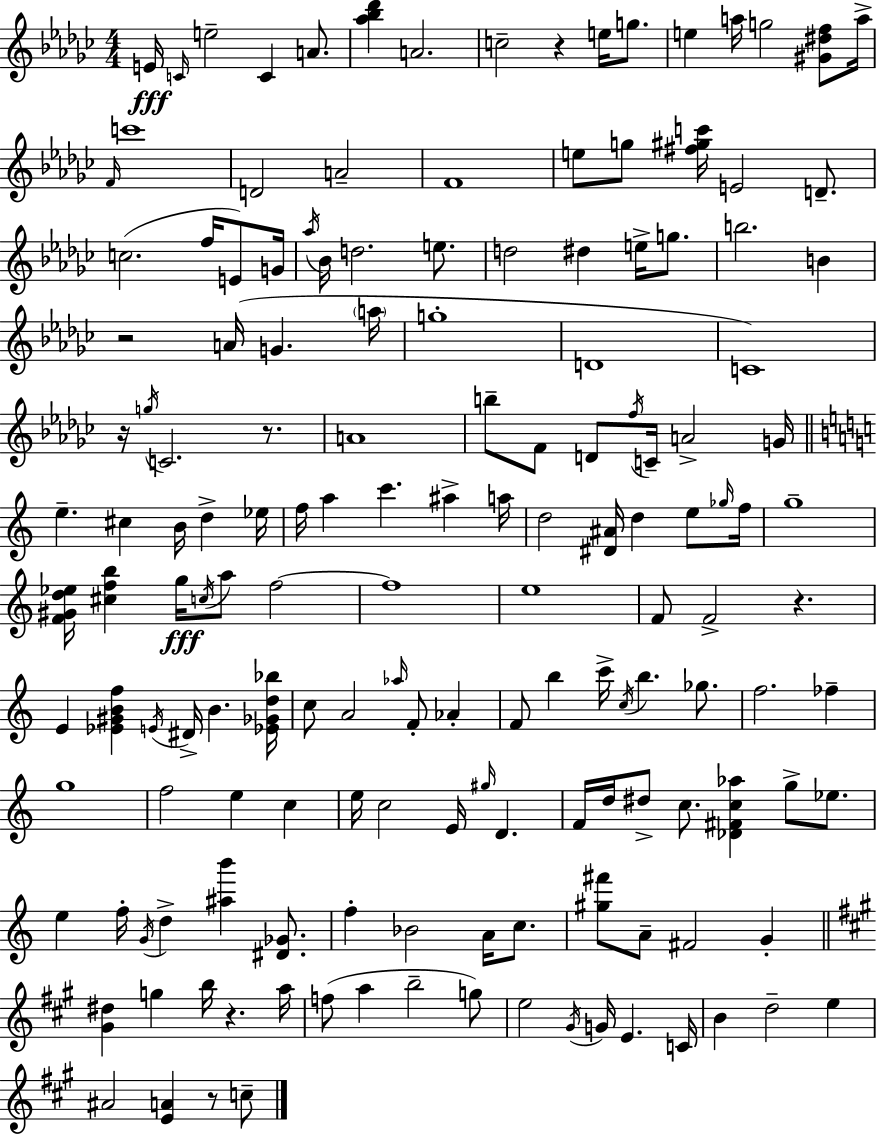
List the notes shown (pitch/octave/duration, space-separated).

E4/s {C4/s} E5/h C4/q A4/e. [Ab5,Bb5,Db6]/q A4/h. C5/h R/q E5/s G5/e. E5/q A5/s G5/h [G#4,D#5,F5]/e A5/s {F4/s} C6/w D4/h A4/h F4/w E5/e G5/e [F#5,G#5,C6]/s E4/h D4/e. C5/h. F5/s E4/e G4/s {Ab5/s} Bb4/s D5/h. E5/e. D5/h D#5/q E5/s G5/e. B5/h. B4/q R/h A4/s G4/q. A5/s G5/w D4/w C4/w R/s {G5/s} C4/h. R/e. A4/w B5/e F4/e D4/e {F5/s} C4/s A4/h G4/s E5/q. C#5/q B4/s D5/q Eb5/s F5/s A5/q C6/q. A#5/q A5/s D5/h [D#4,A#4]/s D5/q E5/e {Gb5/s} F5/s G5/w [F4,G#4,D5,Eb5]/s [C#5,F5,B5]/q G5/s {C5/s} A5/e F5/h F5/w E5/w F4/e F4/h R/q. E4/q [Eb4,G#4,B4,F5]/q {E4/s} D#4/s B4/q. [Eb4,Gb4,D5,Bb5]/s C5/e A4/h {Ab5/s} F4/e Ab4/q F4/e B5/q C6/s {C5/s} B5/q. Gb5/e. F5/h. Fb5/q G5/w F5/h E5/q C5/q E5/s C5/h E4/s {G#5/s} D4/q. F4/s D5/s D#5/e C5/e. [Db4,F#4,C5,Ab5]/q G5/e Eb5/e. E5/q F5/s {G4/s} D5/q [A#5,B6]/q [D#4,Gb4]/e. F5/q Bb4/h A4/s C5/e. [G#5,F#6]/e A4/e F#4/h G4/q [G#4,D#5]/q G5/q B5/s R/q. A5/s F5/e A5/q B5/h G5/e E5/h {G#4/s} G4/s E4/q. C4/s B4/q D5/h E5/q A#4/h [E4,A4]/q R/e C5/e